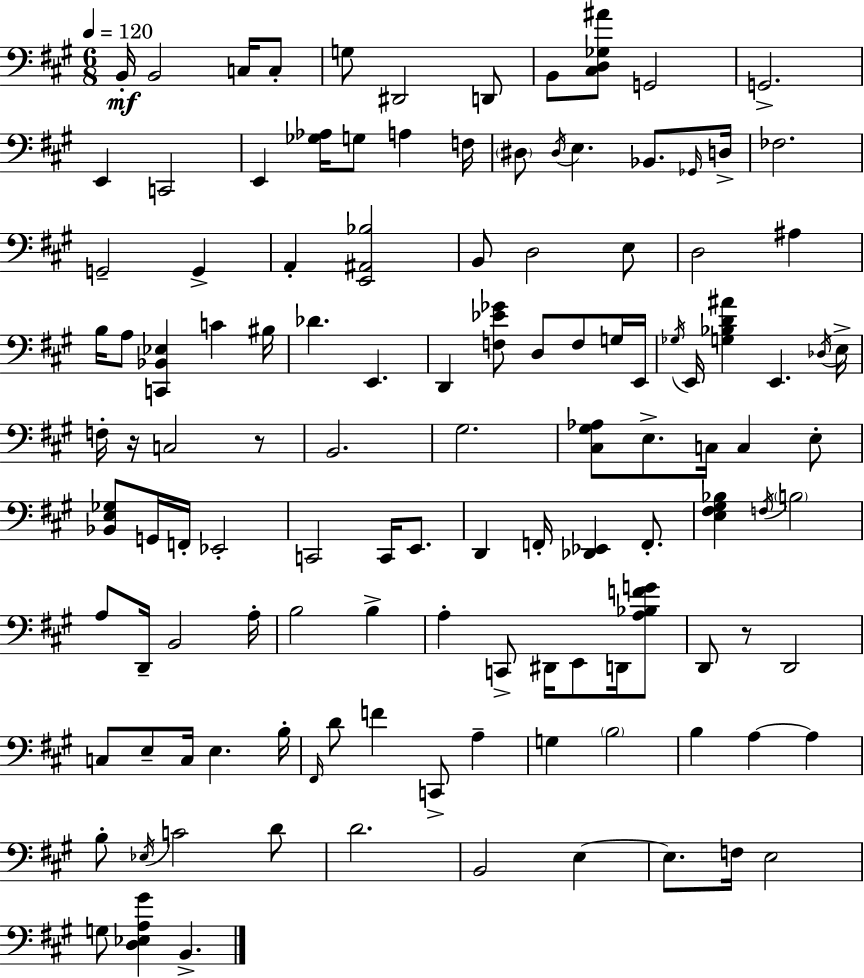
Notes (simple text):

B2/s B2/h C3/s C3/e G3/e D#2/h D2/e B2/e [C#3,D3,Gb3,A#4]/e G2/h G2/h. E2/q C2/h E2/q [Gb3,Ab3]/s G3/e A3/q F3/s D#3/e {D#3/s} E3/q. Bb2/e. {Gb2/s} D3/s Fb3/h. G2/h G2/q A2/q [E2,A#2,Bb3]/h B2/e D3/h E3/e D3/h A#3/q B3/s A3/e [C2,Bb2,Eb3]/q C4/q B#3/s Db4/q. E2/q. D2/q [F3,Eb4,Gb4]/e D3/e F3/e G3/s E2/s {Gb3/s} E2/s [G3,Bb3,D4,A#4]/q E2/q. {Db3/s} E3/s F3/s R/s C3/h R/e B2/h. G#3/h. [C#3,G#3,Ab3]/e E3/e. C3/s C3/q E3/e [Bb2,E3,Gb3]/e G2/s F2/s Eb2/h C2/h C2/s E2/e. D2/q F2/s [Db2,Eb2]/q F2/e. [E3,F#3,G#3,Bb3]/q {F3/s} B3/h A3/e D2/s B2/h A3/s B3/h B3/q A3/q C2/e D#2/s E2/e D2/s [A3,Bb3,F4,G4]/e D2/e R/e D2/h C3/e E3/e C3/s E3/q. B3/s {F#2/s} D4/e F4/q C2/e A3/q G3/q B3/h B3/q A3/q A3/q B3/e {Eb3/s} C4/h D4/e D4/h. B2/h E3/q E3/e. F3/s E3/h G3/e [D3,Eb3,A3,G#4]/q B2/q.